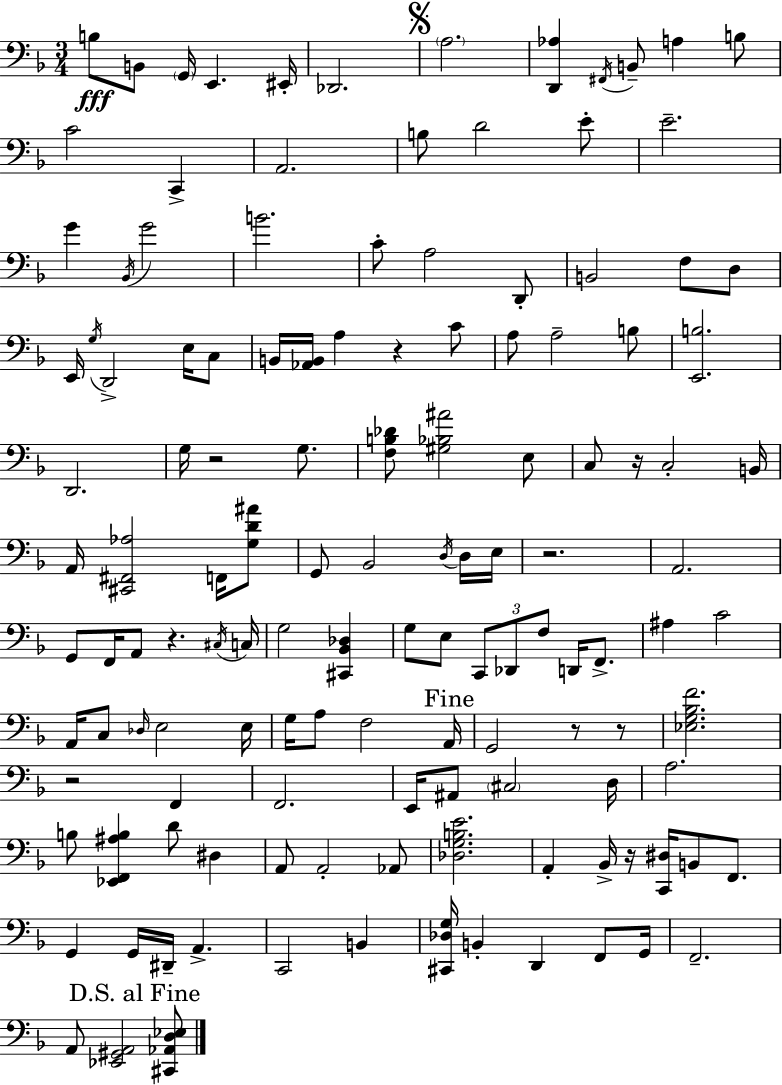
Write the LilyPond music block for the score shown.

{
  \clef bass
  \numericTimeSignature
  \time 3/4
  \key d \minor
  b8\fff b,8 \parenthesize g,16 e,4. eis,16-. | des,2. | \mark \markup { \musicglyph "scripts.segno" } \parenthesize a2. | <d, aes>4 \acciaccatura { fis,16 } b,8-- a4 b8 | \break c'2 c,4-> | a,2. | b8 d'2 e'8-. | e'2.-- | \break g'4 \acciaccatura { bes,16 } g'2 | b'2. | c'8-. a2 d,8-. | b,2 f8 d8 | \break e,16 \acciaccatura { g16 } d,2-> e16 c8 | b,16 <aes, b,>16 a4 r4 c'8 | a8 a2-- b8 | <e, b>2. | \break d,2. | g16 r2 g8. | <f b des'>8 <gis bes ais'>2 e8 | c8 r16 c2-. b,16 | \break a,16 <cis, fis, aes>2 f,16 <g d' ais'>8 | g,8 bes,2 \acciaccatura { d16 } d16 e16 | r2. | a,2. | \break g,8 f,16 a,8 r4. \acciaccatura { cis16 } c16 | g2 <cis, bes, des>4 | g8 e8 \tuplet 3/2 { c,8 des,8 f8 } d,16 f,8.-> | ais4 c'2 | \break a,16 c8 \grace { des16 } e2 e16 | g16 a8 f2 a,16 | \once \override Score.RehearsalMark.break-visibility = #begin-of-line-invisible \once \override Score.RehearsalMark.self-alignment-X = #RIGHT \mark "Fine" g,2 r8 r8 | <ees g bes f'>2. | \break r2 f,4 | f,2. | e,16 ais,8 \parenthesize cis2 d16 | a2. | \break b8 <ees, f, ais b>4 d'8 dis4 | a,8 a,2-. aes,8 | <des g b e'>2. | a,4-. bes,16-> r16 <c, dis>16 b,8 f,8. | \break g,4 g,16 dis,16-- a,4.-> | c,2 b,4 | <cis, des g>16 b,4-. d,4 f,8 g,16 | f,2.-- | \break a,8 <ees, gis, a,>2 <cis, aes, d ees>8 | \once \override Score.RehearsalMark.break-visibility = #begin-of-line-invisible \once \override Score.RehearsalMark.self-alignment-X = #RIGHT \mark "D.S. al Fine" \bar "|."
}